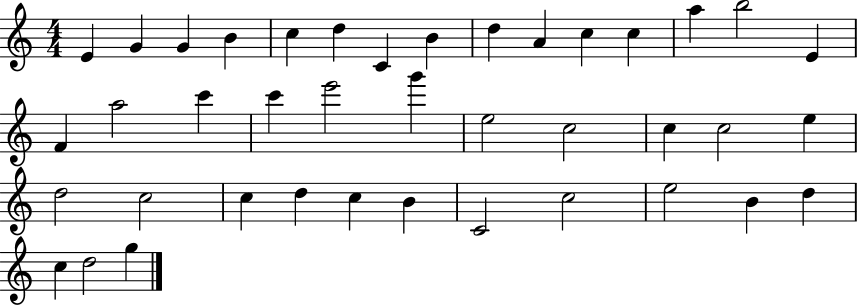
X:1
T:
M:4/4
L:1/8
K:C
E2 G2 G2 B2 | c2 d2 C2 B2 | d2 A2 c2 c2 | a2 b4 E2 |
F2 a4 c'2 | c'2 e'4 g'2 | e4 c4 | c2 c4 e2 |
d4 c4 | c2 d2 c2 B2 | C4 c4 | e4 B2 d2 |
c2 d4 g2 |]